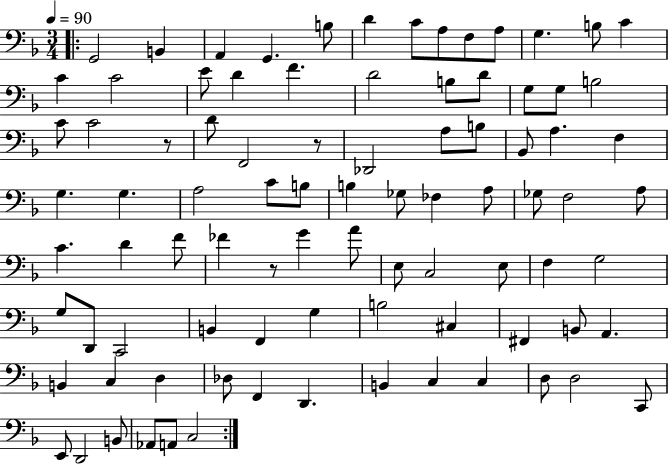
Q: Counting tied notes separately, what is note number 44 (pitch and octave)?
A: Gb3